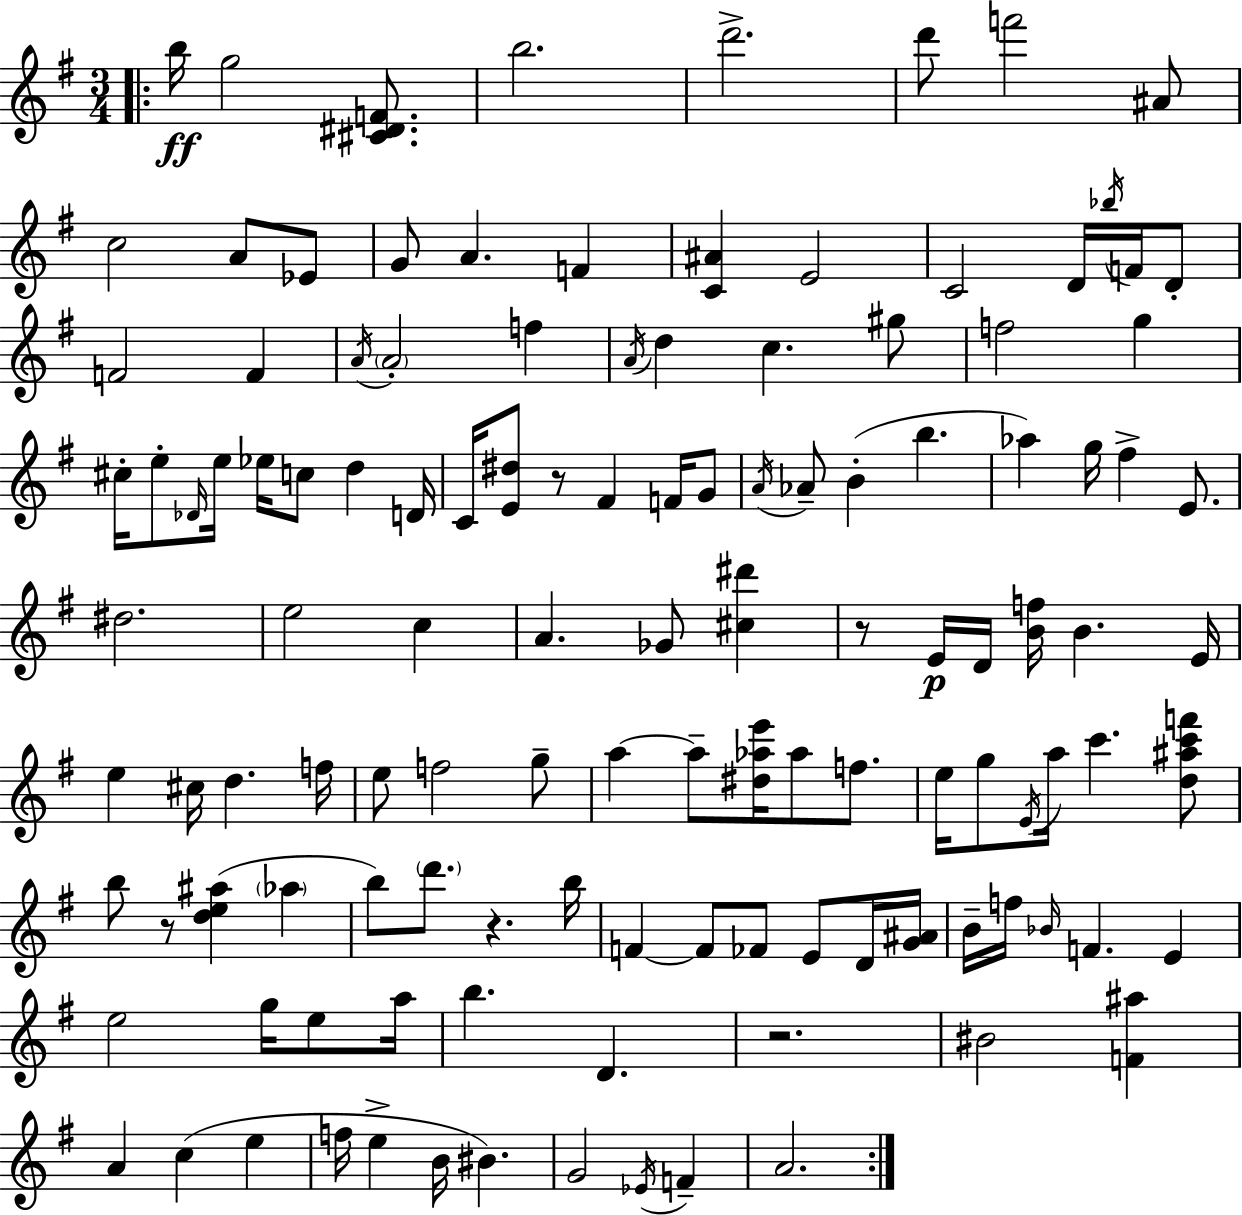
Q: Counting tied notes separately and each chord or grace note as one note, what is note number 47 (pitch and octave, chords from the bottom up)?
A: Ab4